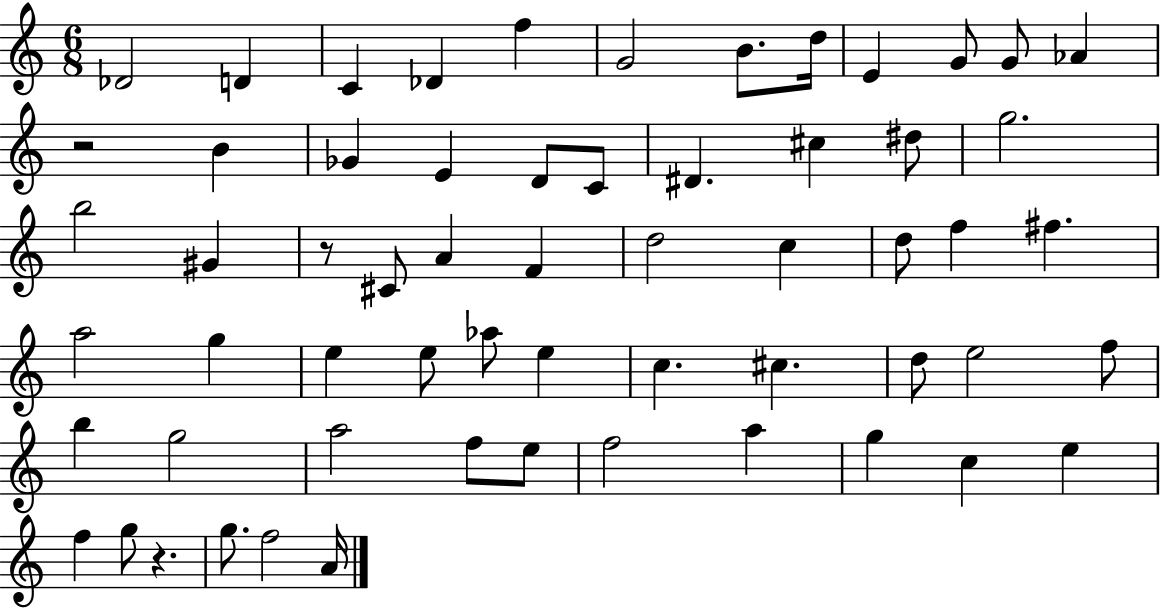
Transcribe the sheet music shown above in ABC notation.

X:1
T:
M:6/8
L:1/8
K:C
_D4 =D2 | C2 _D2 f2 | G4 B3/2 d/2 | E2 G G _A2 |
z4 B2 | _G2 E2 D C | ^D3 ^c2 ^d | g6 |
b4 ^G2 | z ^C A2 F2 | d4 c2 | d f2 ^f3 |
a4 g2 | e2 e _a e2 | c3 ^c3 | d e4 f |
b2 g4 | a4 f e | f4 a2 | g2 c2 e2 |
f2 g z3 | g3/2 f4 A/2 |]